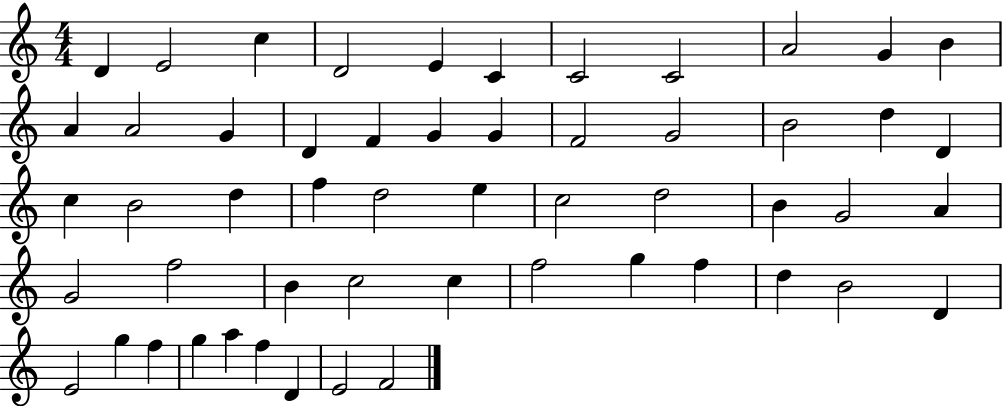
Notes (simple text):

D4/q E4/h C5/q D4/h E4/q C4/q C4/h C4/h A4/h G4/q B4/q A4/q A4/h G4/q D4/q F4/q G4/q G4/q F4/h G4/h B4/h D5/q D4/q C5/q B4/h D5/q F5/q D5/h E5/q C5/h D5/h B4/q G4/h A4/q G4/h F5/h B4/q C5/h C5/q F5/h G5/q F5/q D5/q B4/h D4/q E4/h G5/q F5/q G5/q A5/q F5/q D4/q E4/h F4/h